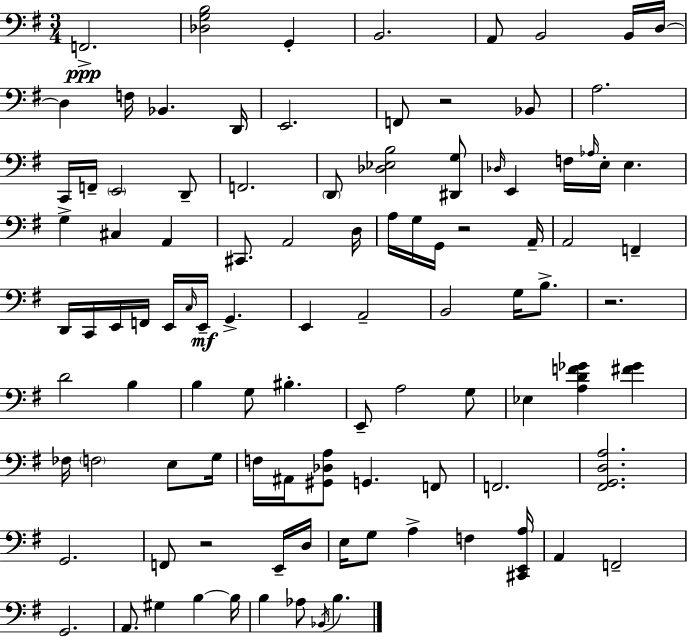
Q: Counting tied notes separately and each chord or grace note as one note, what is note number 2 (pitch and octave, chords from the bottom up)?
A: [Db3,G3,B3]